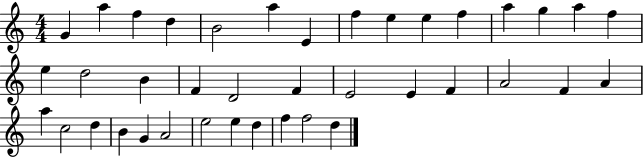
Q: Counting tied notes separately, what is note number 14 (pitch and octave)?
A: A5